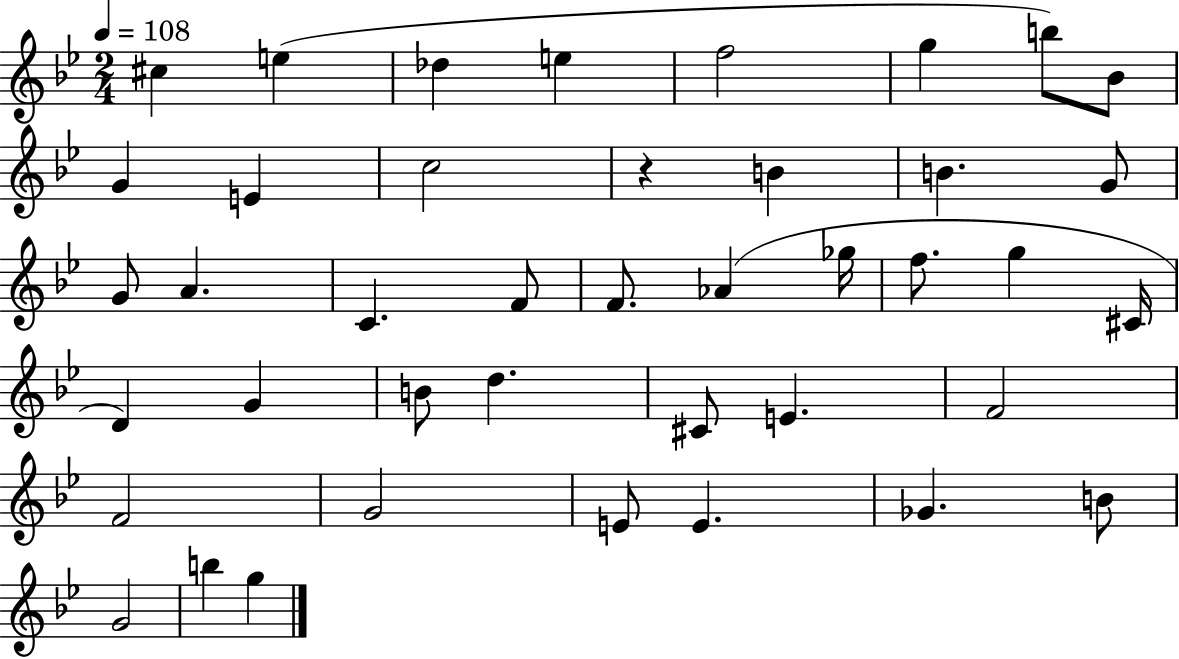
X:1
T:
M:2/4
L:1/8
Q:1/4=108
K:Bb
^c2 (=e2 | _d2 =e2 | f4 | g2 =b) _B |
G2 =E2 | c4 | z2 =B2 | =B3 G |
G A3 | C3 F | F3/2 (_A2 _g/2 | f3/2 g2 ^C/2 |
D2) G2 | =B d3 | ^C =E3 | F4 |
F4 | G4 | =E =E3 | _G3 =B |
G4 | =b2 g2 |]